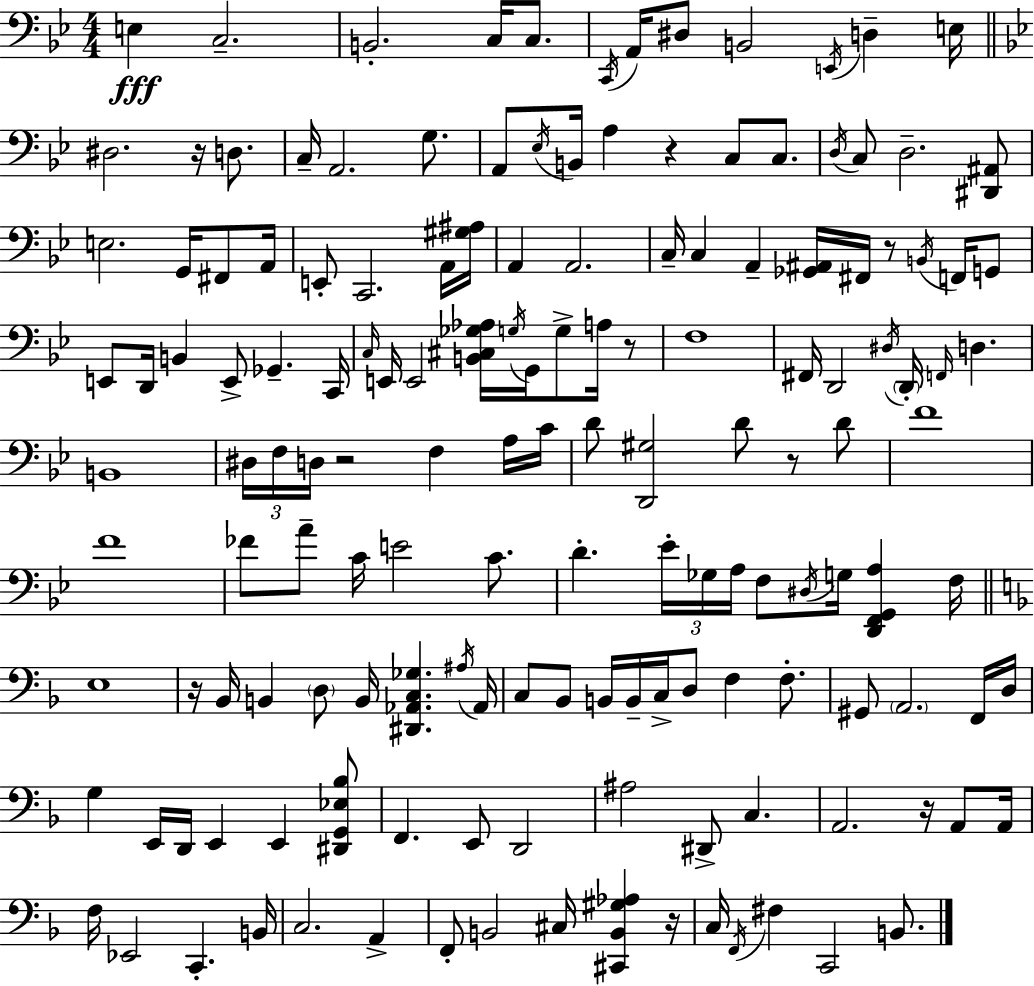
X:1
T:
M:4/4
L:1/8
K:Gm clef=bass
!fff!=E,2 !tenuto!C,6 | .=B,,6 C,/2 C,3/2 | {/C,,/2} A,,/2 ^D, =B,,4 {/=E,,/2} !tenuto!=D,2 =E,/2 ||
K:Gm clef=bass
^D,6 z/2 =D,3/2 | !tenuto!C,/2 A,,6 G,3/2 | A,, {/E,/2} =B,,/2 A,2 z2 C, C,3/2 | {/D,/2} C, !tenuto!D,6 [^D,,^A,,] |
=E,6 G,,/2 ^F,, A,,/2 | .=E,, C,,6 A,,/2 [^G,^A,]/2 | A,,2 A,,6 | !tenuto!C,/2 C,2 !tenuto!A,,2 [_G,,^A,,]/2 ^F,,/2 z {/=B,,/2} =F,,/2 =G,, |
=E,, D,,/2 =B,,2 !accent!=E,, !tenuto!_G,,3 C,,/2 | {C,/2} =E,,/2 =E,,4 [=B,,^C,_G,_A,]/2 {/=G,/2} =G,,/2 !accent!=G, =A,/2 z | F,8 | ^F,,/2 D,,4 {/^D,/2} .=D,,/2 {=F,,/2} =D,3 |
=B,,8 | (3^D,/2 F,/2 =D,/2 z4 F,2 A,/2 C/2 | D [D,,^G,]4 D z D | F8 |
F8 | _F !tenuto!A C/2 =E4 C3/2 | .D3 (3.E/2 _G,/2 A,/2 F, {/^D,/2} =G,/2 [=D,,F,,=G,,A,]2 F,/2 ||
K:Dm clef=bass
E,8 | z/2 B,,/2 =B,,2 D, =B,,/2 [^D,,_A,,C,_G,]3 {/^A,/2} _A,,/2 | C, B,, =B,,/2 !tenuto!=B,,/2 !accent!C,/2 D, F,2 .F,3/2 | ^G,, A,,6 F,,/2 D,/2 |
G,2 E,,/2 D,,/2 E,,2 E,,2 [^D,,G,,_E,B,] | F,,3 E,, D,,4 | ^A,4 !accent!^D,, C,3 | A,,6 z/2 A,, A,,/2 |
F,/2 _E,,4 .C,,3 =B,,/2 | C,6 !accent!A,,2 | .F,, =B,,4 ^C,/2 [^C,,=B,,^G,_A,]2 z/2 | C,/2 {/F,,/2} ^F,2 C,,4 =B,,3/2 |]